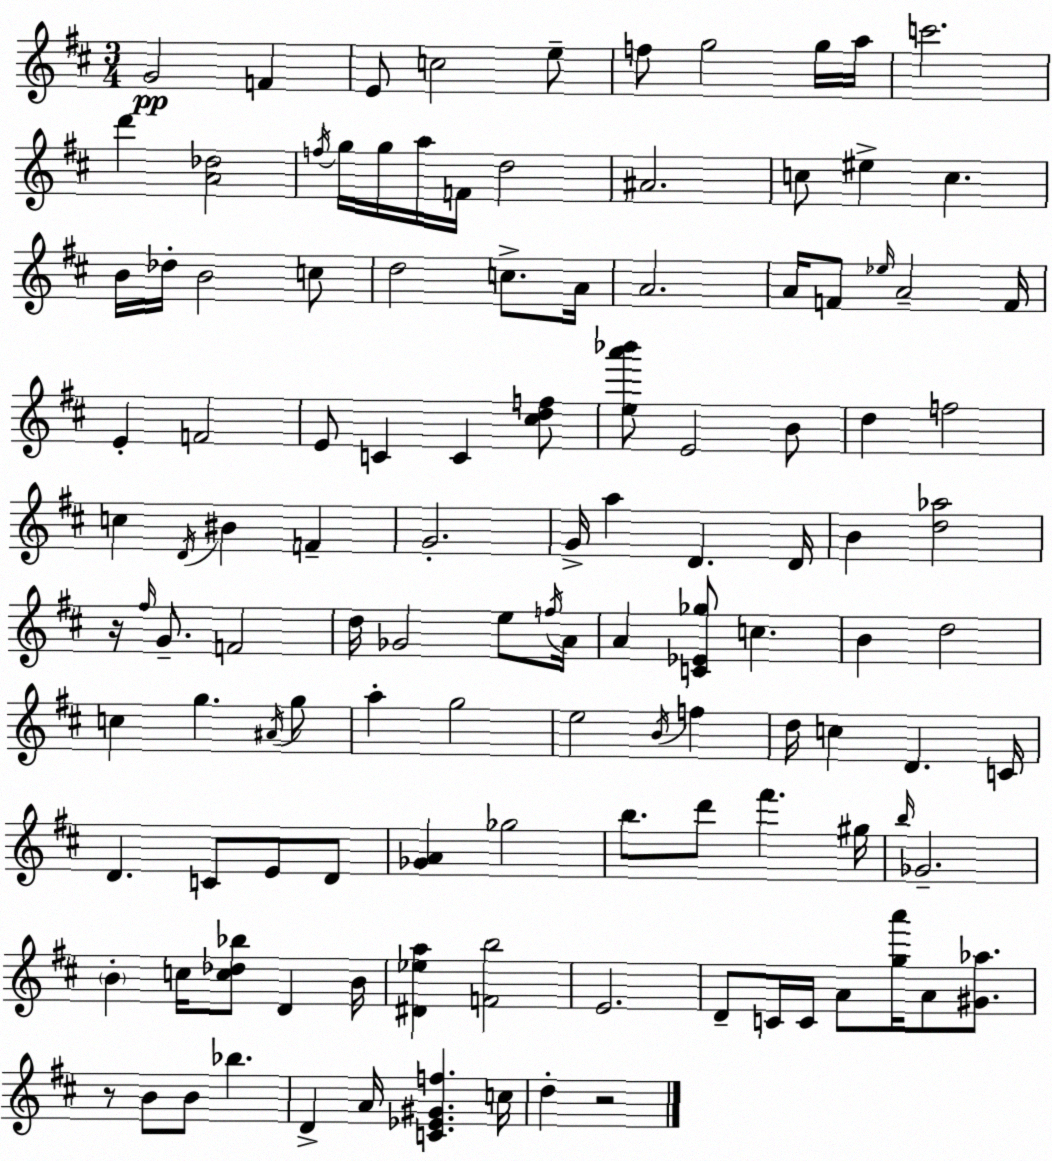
X:1
T:
M:3/4
L:1/8
K:D
!pp!G4 =F2 | E =c4 !tenuto!e | =f g4 g/2 a/2 | =c'6 |
d'2 [A_d]4 | {/=f/2} g/2 g/2 a/2 =F/2 d4 | ^A6 | =c !accent!^e2 =c3 |
B/2 ._d/2 B4 =c | d4 !accent!=c3/2 A/2 | A6 | A/2 =F {_e/2} !tenuto!A4 =F/2 |
.E2 =F4 | E =C2 =C2 [^cd=f] | [ea'_b'] E4 =B | d2 =f4 |
=c2 {/D/2} ^B2 !tenuto!=F2 | .G6 | !accent!G/2 a2 D3 D/2 | B2 [d_a]4 |
z/2 {f/2} !tenuto!G3/2 =F4 | d/2 _G4 e {/=f/2} A/2 | A2 [=C_E_g] =c3 | B2 d4 |
=c2 g3 {/^A/2} g | .a2 g4 | e4 {/B/2} =f2 | d/2 =c2 D3 =C/2 |
D3 =C E D | [_GA]2 _g4 | b3/2 d' f'3 ^g/2 | {b/2} !tenuto!_G6 |
.B2 =c/2 [=c_d_b] =D2 =B/2 | [^D_ea]2 [=Fb]4 | E6 | !tenuto!D =C/2 =C/2 A [ga']/2 A [^G_a]3/2 |
z B B _b3 | !accent!D2 A/2 [=C_E^G=f]3 =c/2 | .d2 z4 |]